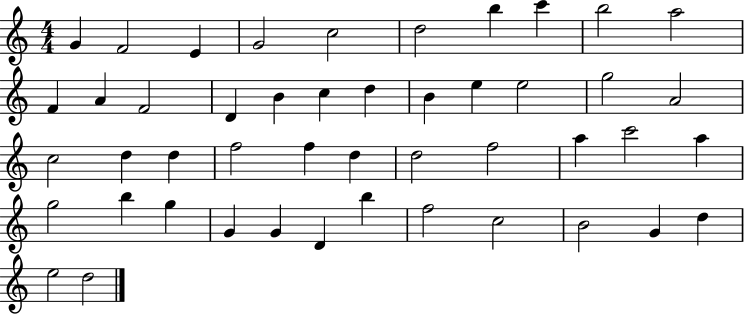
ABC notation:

X:1
T:
M:4/4
L:1/8
K:C
G2 F4 E2 | G4 c4 | d4 b2 c'2 | b4 a4 |
F2 A2 F4 | D2 B2 c2 d2 | B2 e2 e4 | g4 A4 |
c4 d2 d2 | f4 f2 d2 | d4 f4 | a2 c'4 a2 |
g4 b2 g2 | G2 G2 D2 b2 | f4 c4 | B4 G2 d2 |
e4 d4 |]